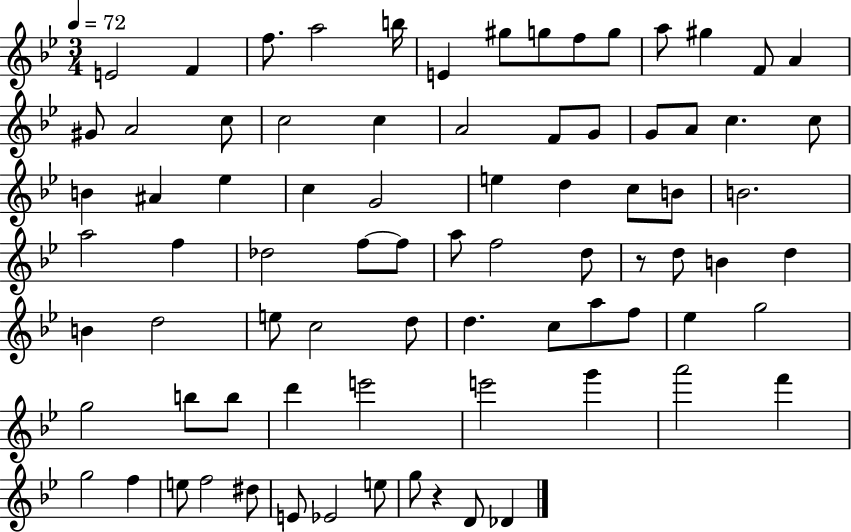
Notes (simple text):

E4/h F4/q F5/e. A5/h B5/s E4/q G#5/e G5/e F5/e G5/e A5/e G#5/q F4/e A4/q G#4/e A4/h C5/e C5/h C5/q A4/h F4/e G4/e G4/e A4/e C5/q. C5/e B4/q A#4/q Eb5/q C5/q G4/h E5/q D5/q C5/e B4/e B4/h. A5/h F5/q Db5/h F5/e F5/e A5/e F5/h D5/e R/e D5/e B4/q D5/q B4/q D5/h E5/e C5/h D5/e D5/q. C5/e A5/e F5/e Eb5/q G5/h G5/h B5/e B5/e D6/q E6/h E6/h G6/q A6/h F6/q G5/h F5/q E5/e F5/h D#5/e E4/e Eb4/h E5/e G5/e R/q D4/e Db4/q